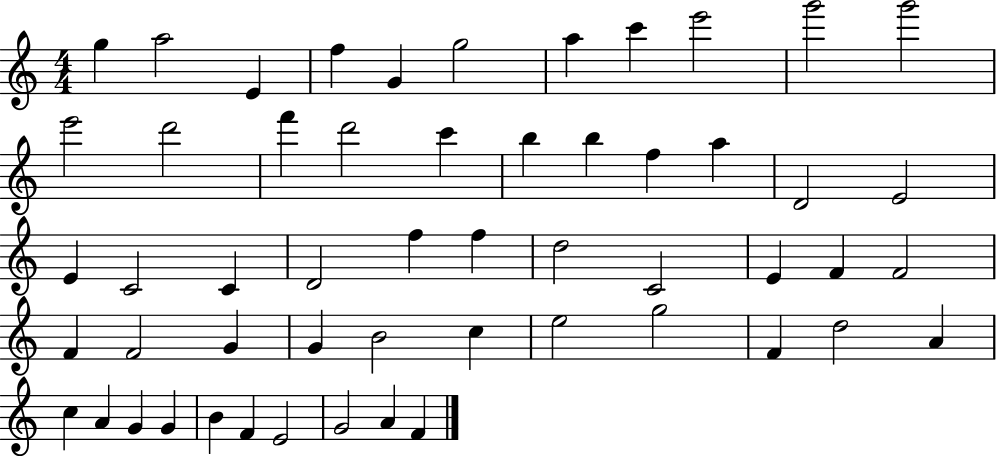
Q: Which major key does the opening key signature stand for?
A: C major